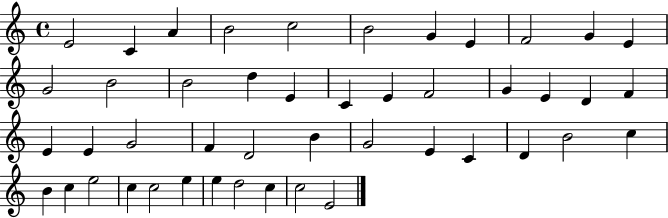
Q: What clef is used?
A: treble